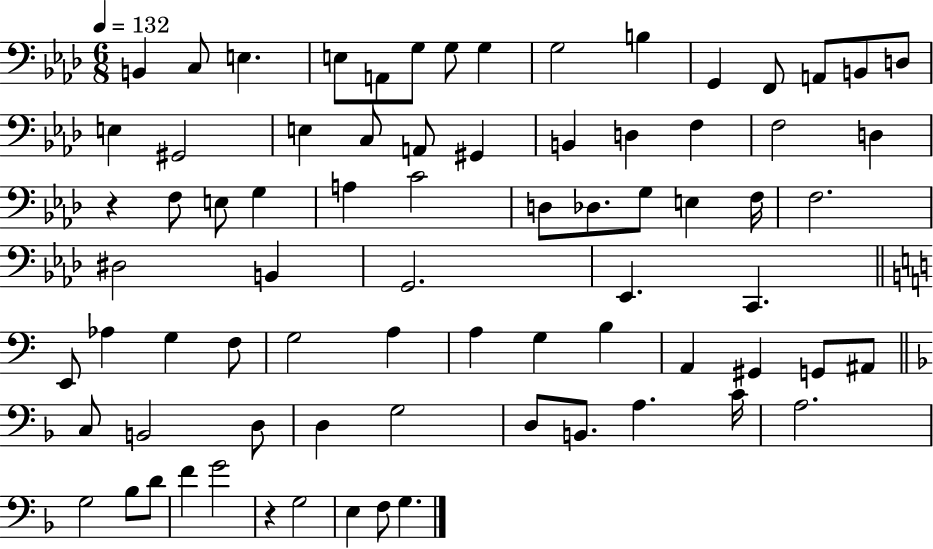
B2/q C3/e E3/q. E3/e A2/e G3/e G3/e G3/q G3/h B3/q G2/q F2/e A2/e B2/e D3/e E3/q G#2/h E3/q C3/e A2/e G#2/q B2/q D3/q F3/q F3/h D3/q R/q F3/e E3/e G3/q A3/q C4/h D3/e Db3/e. G3/e E3/q F3/s F3/h. D#3/h B2/q G2/h. Eb2/q. C2/q. E2/e Ab3/q G3/q F3/e G3/h A3/q A3/q G3/q B3/q A2/q G#2/q G2/e A#2/e C3/e B2/h D3/e D3/q G3/h D3/e B2/e. A3/q. C4/s A3/h. G3/h Bb3/e D4/e F4/q G4/h R/q G3/h E3/q F3/e G3/q.